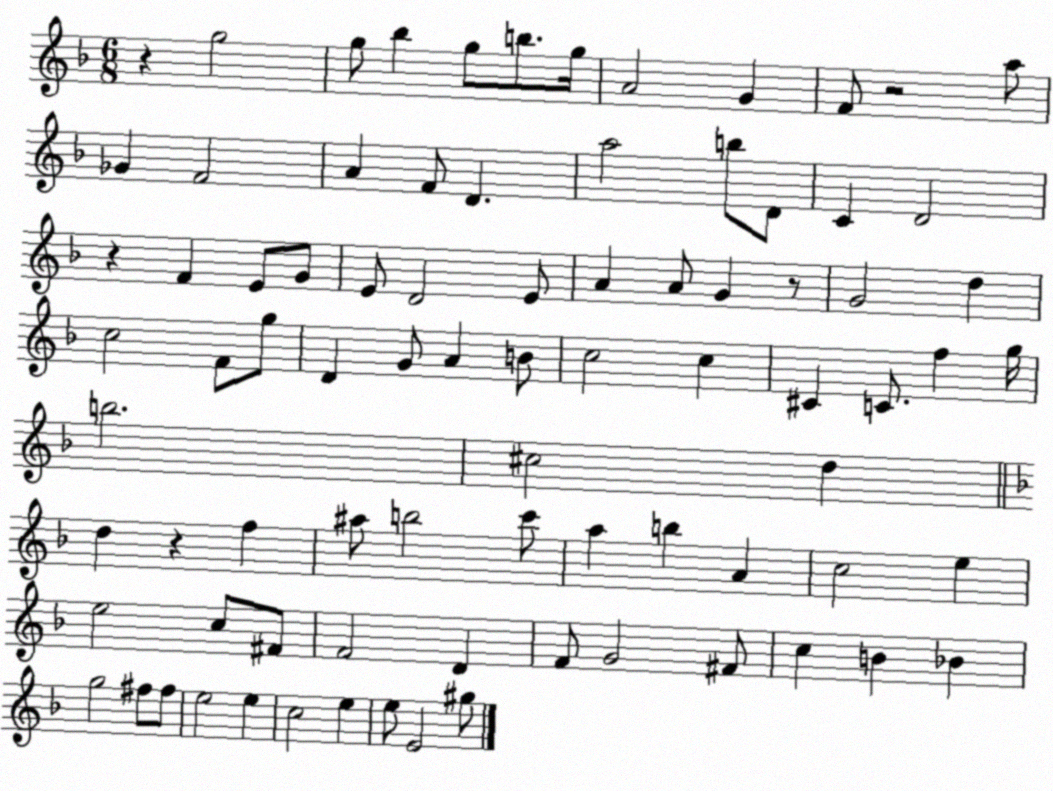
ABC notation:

X:1
T:
M:6/8
L:1/8
K:F
z2 g4 | g b2 g =b3/2 g/2 | A4 G2 | F z4 a |
_G2 F4 | A2 F D3 | a4 =b D | C2 D4 |
z2 F2 E G | E D4 E | A2 A G2 z | G4 d2 |
c4 F g | D2 G A2 =B | c4 c2 | ^C2 =C3/2 f2 g/2 |
=b6 | ^c4 d2 ||
K:F
d2 z2 f2 | ^a =b4 c' | a2 =b2 A2 | c4 e2 |
e4 c ^F | F4 D2 | F G4 ^F | c2 =B2 _B2 |
g4 ^f ^f | e4 e2 | c4 e2 | e E4 ^g |]